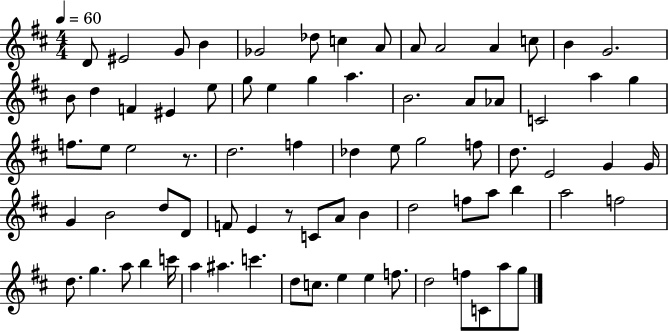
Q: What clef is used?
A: treble